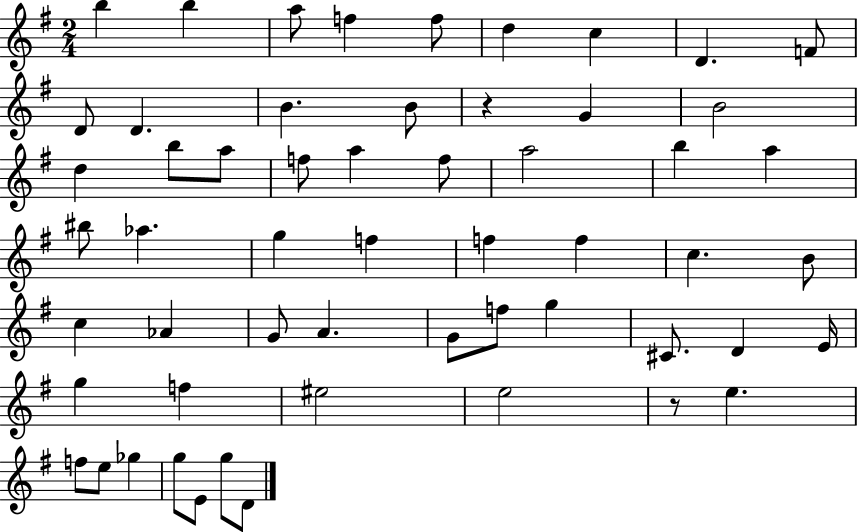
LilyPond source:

{
  \clef treble
  \numericTimeSignature
  \time 2/4
  \key g \major
  b''4 b''4 | a''8 f''4 f''8 | d''4 c''4 | d'4. f'8 | \break d'8 d'4. | b'4. b'8 | r4 g'4 | b'2 | \break d''4 b''8 a''8 | f''8 a''4 f''8 | a''2 | b''4 a''4 | \break bis''8 aes''4. | g''4 f''4 | f''4 f''4 | c''4. b'8 | \break c''4 aes'4 | g'8 a'4. | g'8 f''8 g''4 | cis'8. d'4 e'16 | \break g''4 f''4 | eis''2 | e''2 | r8 e''4. | \break f''8 e''8 ges''4 | g''8 e'8 g''8 d'8 | \bar "|."
}